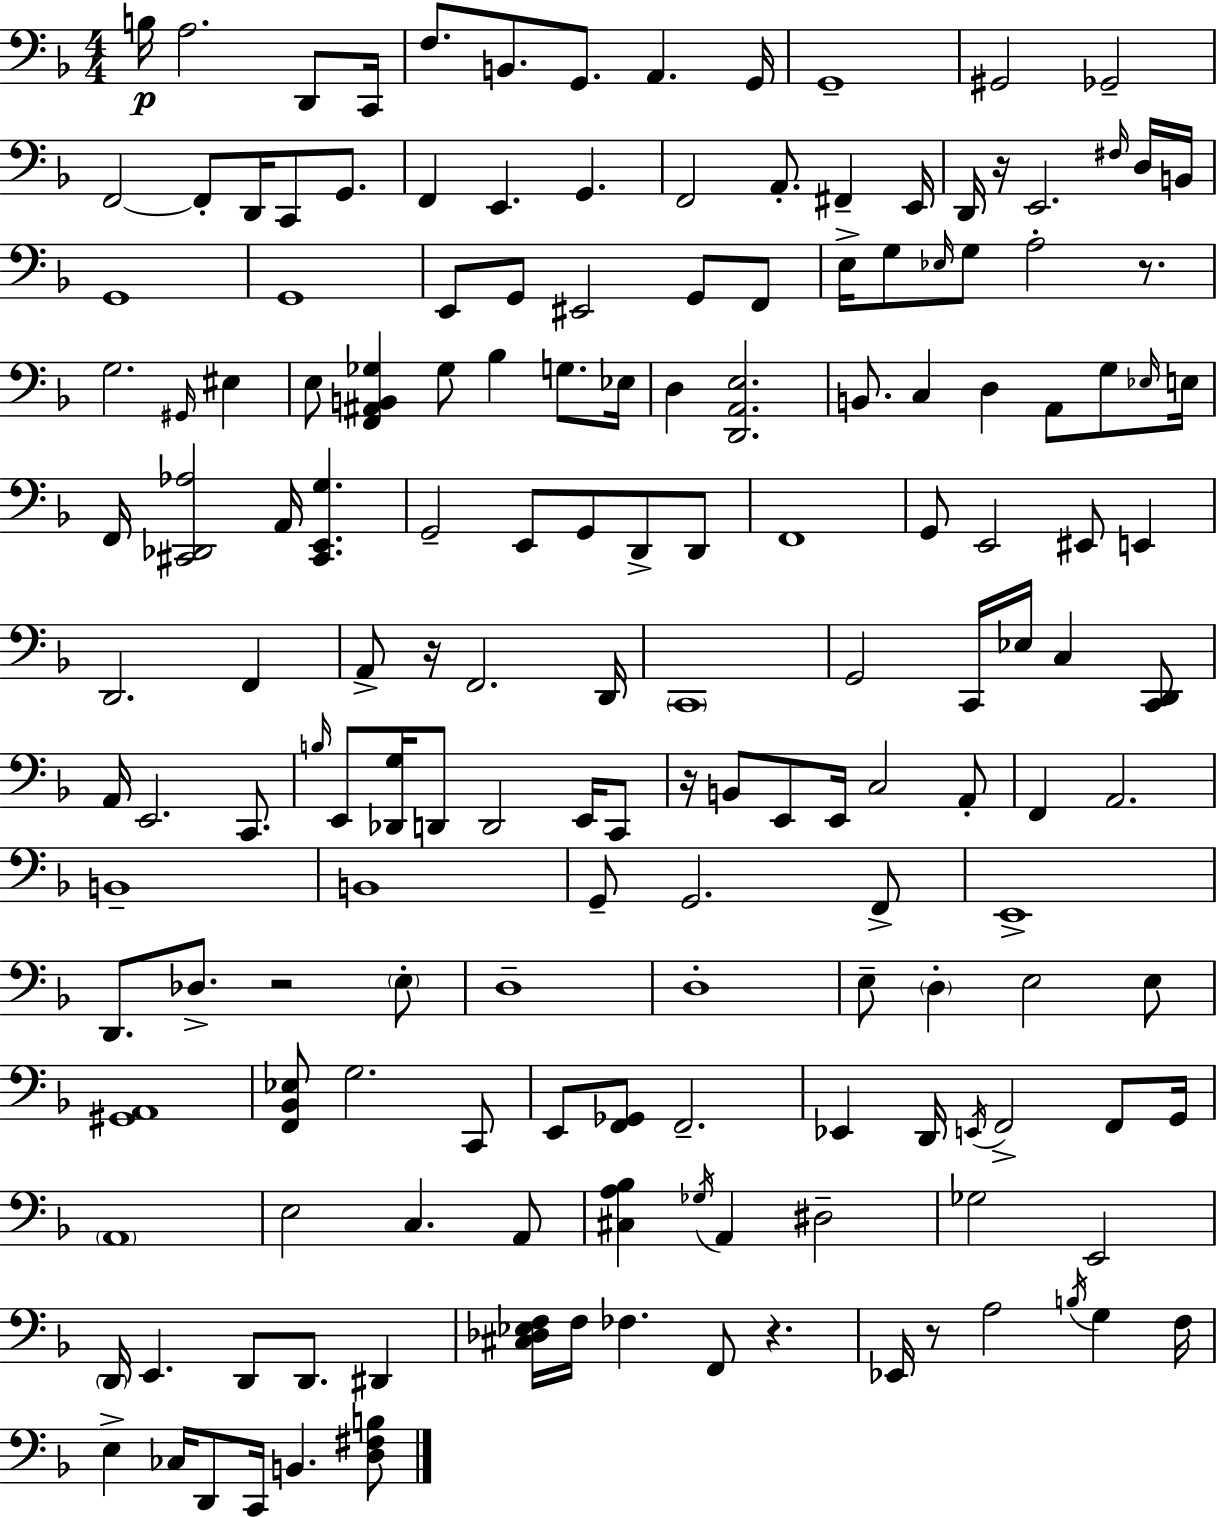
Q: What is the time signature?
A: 4/4